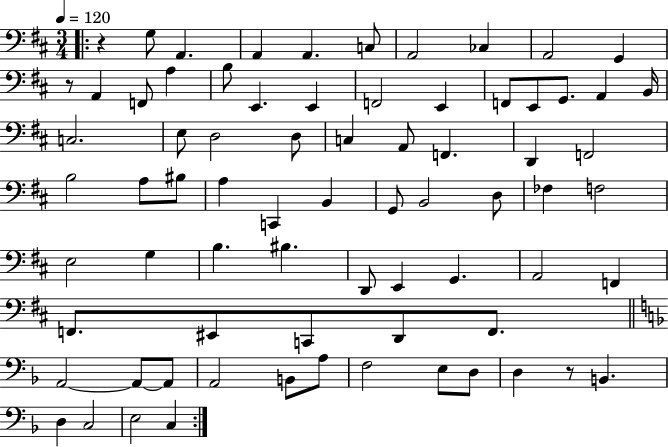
{
  \clef bass
  \numericTimeSignature
  \time 3/4
  \key d \major
  \tempo 4 = 120
  \repeat volta 2 { \bar ".|:" r4 g8 a,4. | a,4 a,4. c8 | a,2 ces4 | a,2 g,4 | \break r8 a,4 f,8 a4 | b8 e,4. e,4 | f,2 e,4 | f,8 e,8 g,8. a,4 b,16 | \break c2. | e8 d2 d8 | c4 a,8 f,4. | d,4 f,2 | \break b2 a8 bis8 | a4 c,4 b,4 | g,8 b,2 d8 | fes4 f2 | \break e2 g4 | b4. bis4. | d,8 e,4 g,4. | a,2 f,4 | \break f,8. eis,8 c,8 d,8 f,8. | \bar "||" \break \key f \major a,2~ a,8~ a,8 | a,2 b,8 a8 | f2 e8 d8 | d4 r8 b,4. | \break d4 c2 | e2 c4 | }
}